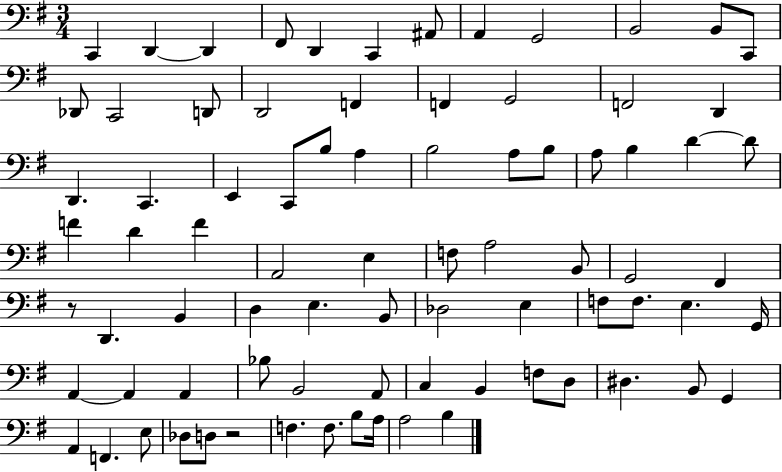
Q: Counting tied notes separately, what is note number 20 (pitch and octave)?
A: F2